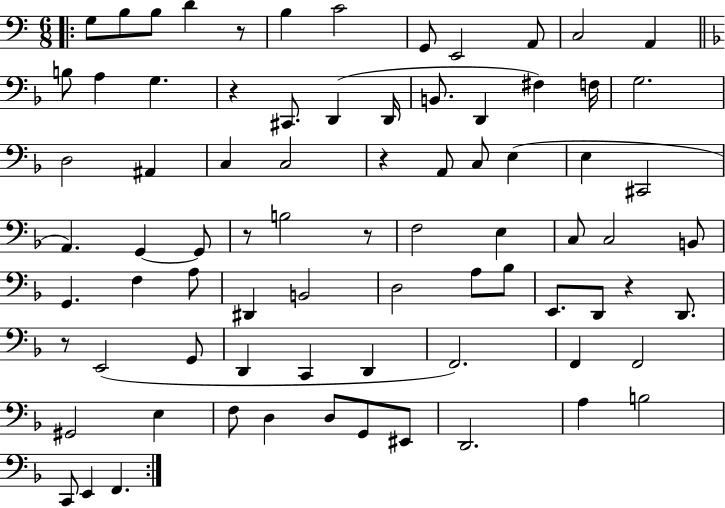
X:1
T:
M:6/8
L:1/8
K:C clef=bass
|: G, B, B, D2 z | B,2 C4 | G,, E,,4 A,, | C,4 A,,2 ||
K:Dm clef=bass
=B, A,2 G,3 | z2 ^C,,3/2 (D,,2 D,,/2 | =B,,3/2 D,,2 ^F,2) =F,/2 | G,6 |
D,4 ^A,,2 | C,2 C,4 | z2 A,, C, (E,2 | E,2 ^C,,4 |
A,,3) G,,2- G,, | z =B,4 z | F,4 E,2 | C, C,4 =B,, |
G,,3 F,2 A, | ^D,,2 =B,,4 | D,4 A, B, | E,,3/2 D,, z2 D,,3/2 |
z (E,,4 G,, | D,,2 C,,2 D,,2 | F,,6) | F,,2 F,,4 |
^G,,4 E,2 | F, D,2 D, G,, ^E,, | D,,6 | A,2 =B,4 |
C,, E,,2 F,,3 :|